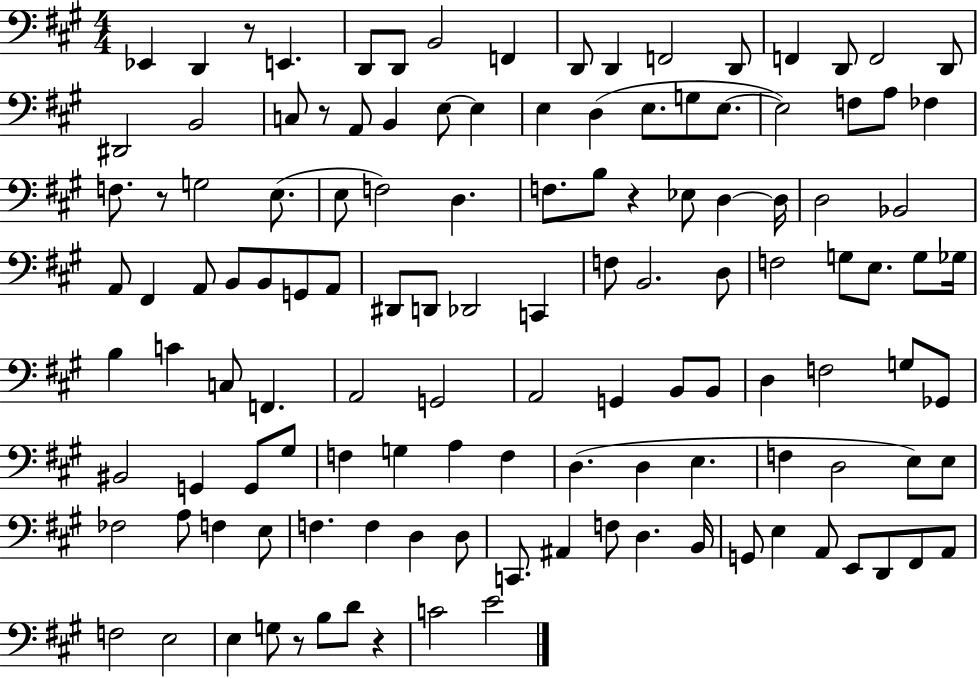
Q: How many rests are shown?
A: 6